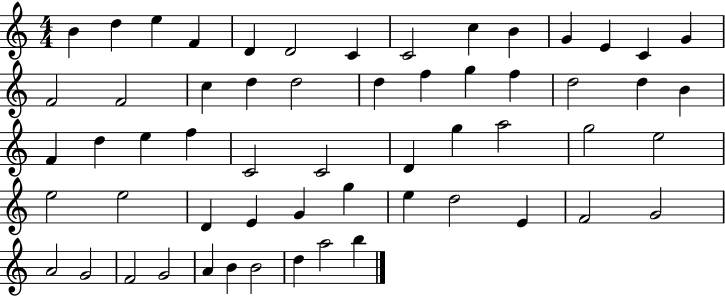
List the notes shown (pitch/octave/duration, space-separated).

B4/q D5/q E5/q F4/q D4/q D4/h C4/q C4/h C5/q B4/q G4/q E4/q C4/q G4/q F4/h F4/h C5/q D5/q D5/h D5/q F5/q G5/q F5/q D5/h D5/q B4/q F4/q D5/q E5/q F5/q C4/h C4/h D4/q G5/q A5/h G5/h E5/h E5/h E5/h D4/q E4/q G4/q G5/q E5/q D5/h E4/q F4/h G4/h A4/h G4/h F4/h G4/h A4/q B4/q B4/h D5/q A5/h B5/q